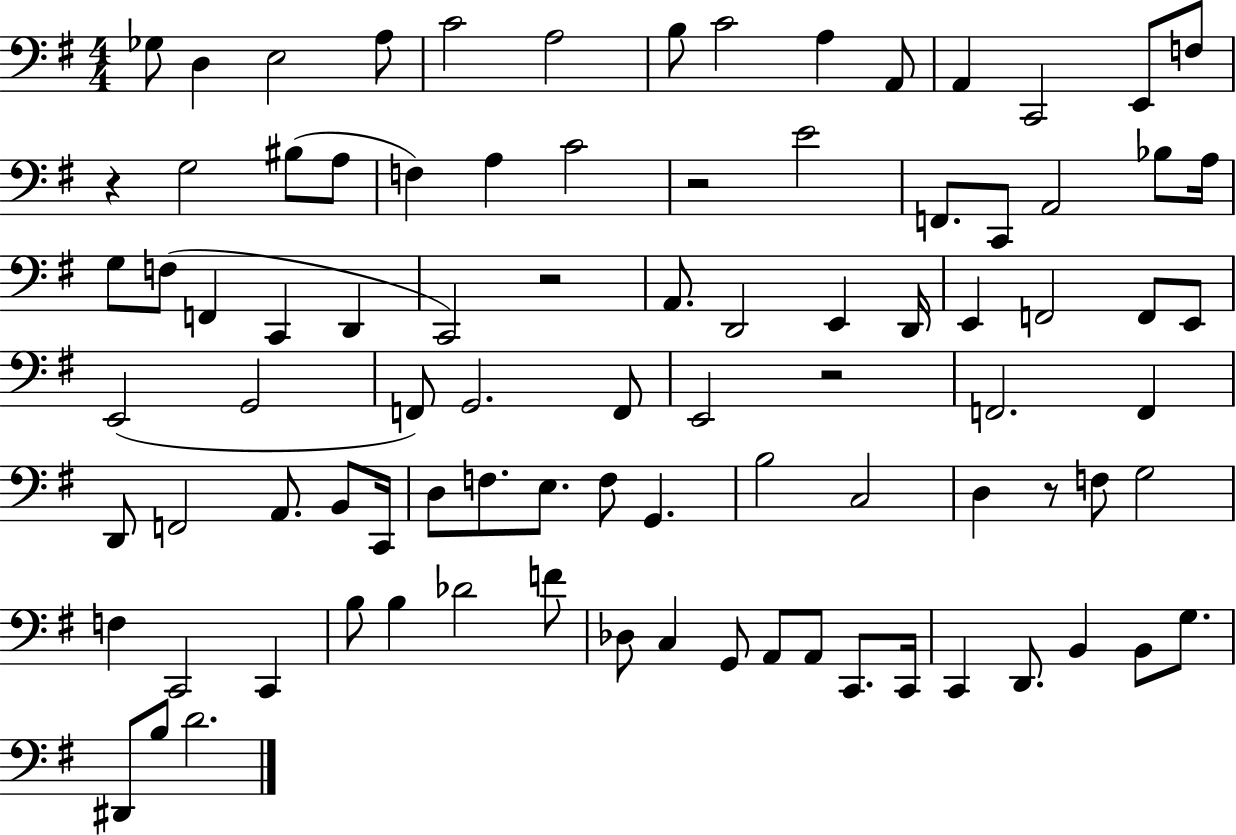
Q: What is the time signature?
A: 4/4